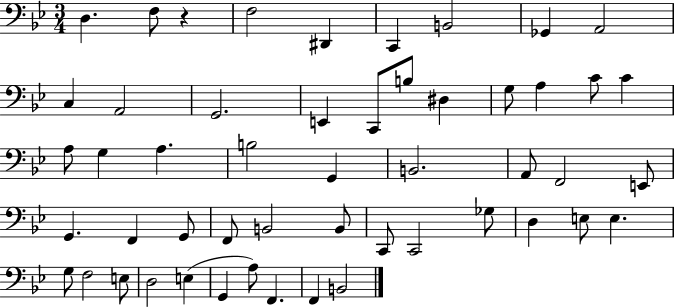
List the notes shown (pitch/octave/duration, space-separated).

D3/q. F3/e R/q F3/h D#2/q C2/q B2/h Gb2/q A2/h C3/q A2/h G2/h. E2/q C2/e B3/e D#3/q G3/e A3/q C4/e C4/q A3/e G3/q A3/q. B3/h G2/q B2/h. A2/e F2/h E2/e G2/q. F2/q G2/e F2/e B2/h B2/e C2/e C2/h Gb3/e D3/q E3/e E3/q. G3/e F3/h E3/e D3/h E3/q G2/q A3/e F2/q. F2/q B2/h